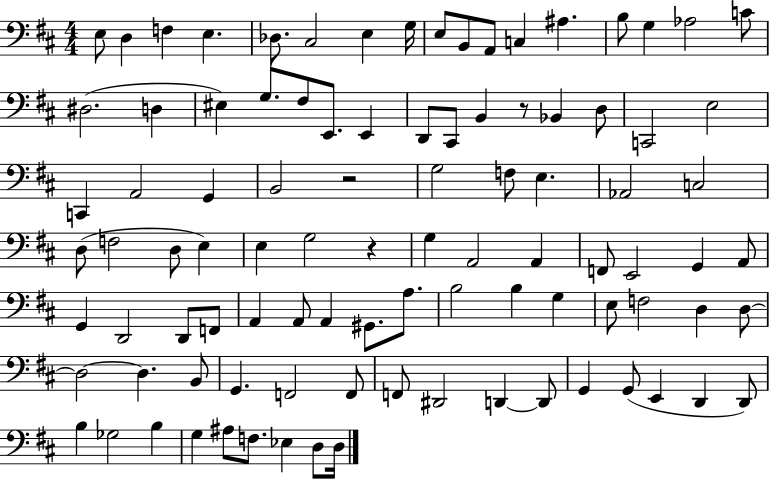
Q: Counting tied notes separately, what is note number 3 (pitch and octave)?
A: F3